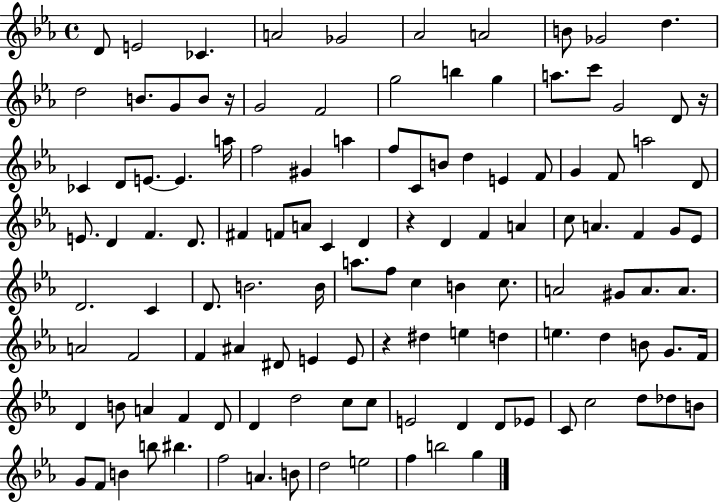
{
  \clef treble
  \time 4/4
  \defaultTimeSignature
  \key ees \major
  d'8 e'2 ces'4. | a'2 ges'2 | aes'2 a'2 | b'8 ges'2 d''4. | \break d''2 b'8. g'8 b'8 r16 | g'2 f'2 | g''2 b''4 g''4 | a''8. c'''8 g'2 d'8 r16 | \break ces'4 d'8 e'8.~ e'4. a''16 | f''2 gis'4 a''4 | f''8 c'8 b'8 d''4 e'4 f'8 | g'4 f'8 a''2 d'8 | \break e'8. d'4 f'4. d'8. | fis'4 f'8 a'8 c'4 d'4 | r4 d'4 f'4 a'4 | c''8 a'4. f'4 g'8 ees'8 | \break d'2. c'4 | d'8. b'2. b'16 | a''8. f''8 c''4 b'4 c''8. | a'2 gis'8 a'8. a'8. | \break a'2 f'2 | f'4 ais'4 dis'8 e'4 e'8 | r4 dis''4 e''4 d''4 | e''4. d''4 b'8 g'8. f'16 | \break d'4 b'8 a'4 f'4 d'8 | d'4 d''2 c''8 c''8 | e'2 d'4 d'8 ees'8 | c'8 c''2 d''8 des''8 b'8 | \break g'8 f'8 b'4 b''8 bis''4. | f''2 a'4. b'8 | d''2 e''2 | f''4 b''2 g''4 | \break \bar "|."
}